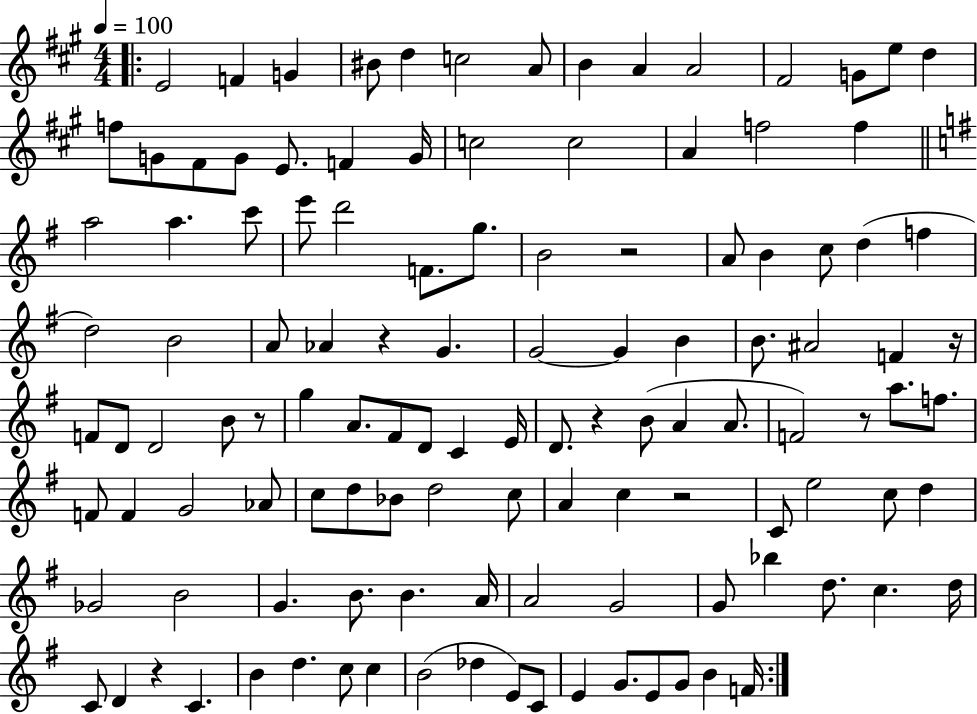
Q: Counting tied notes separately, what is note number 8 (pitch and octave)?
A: B4